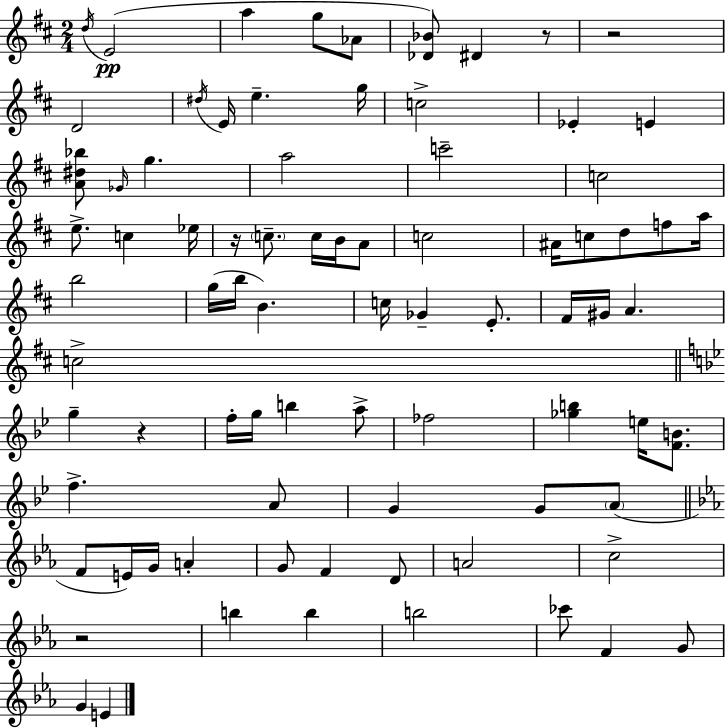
{D5/s} E4/h A5/q G5/e Ab4/e [Db4,Bb4]/e D#4/q R/e R/h D4/h {D#5/s} E4/s E5/q. G5/s C5/h Eb4/q E4/q [A4,D#5,Bb5]/e {Gb4/s} G5/q. A5/h C6/h C5/h E5/e. C5/q Eb5/s R/s C5/e. C5/s B4/s A4/e C5/h A#4/s C5/e D5/e F5/e A5/s B5/h G5/s B5/s B4/q. C5/s Gb4/q E4/e. F#4/s G#4/s A4/q. C5/h G5/q R/q F5/s G5/s B5/q A5/e Fb5/h [Gb5,B5]/q E5/s [F4,B4]/e. F5/q. A4/e G4/q G4/e A4/e F4/e E4/s G4/s A4/q G4/e F4/q D4/e A4/h C5/h R/h B5/q B5/q B5/h Cb6/e F4/q G4/e G4/q E4/q